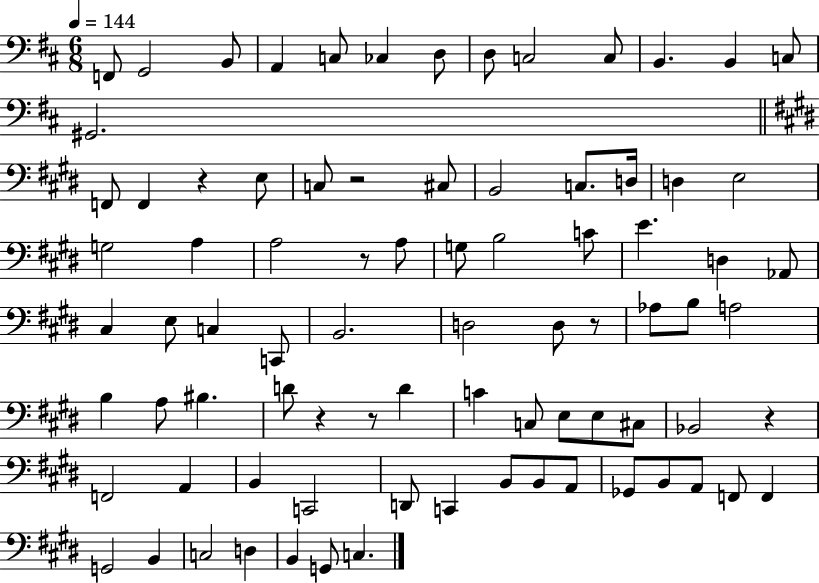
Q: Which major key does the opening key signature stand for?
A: D major